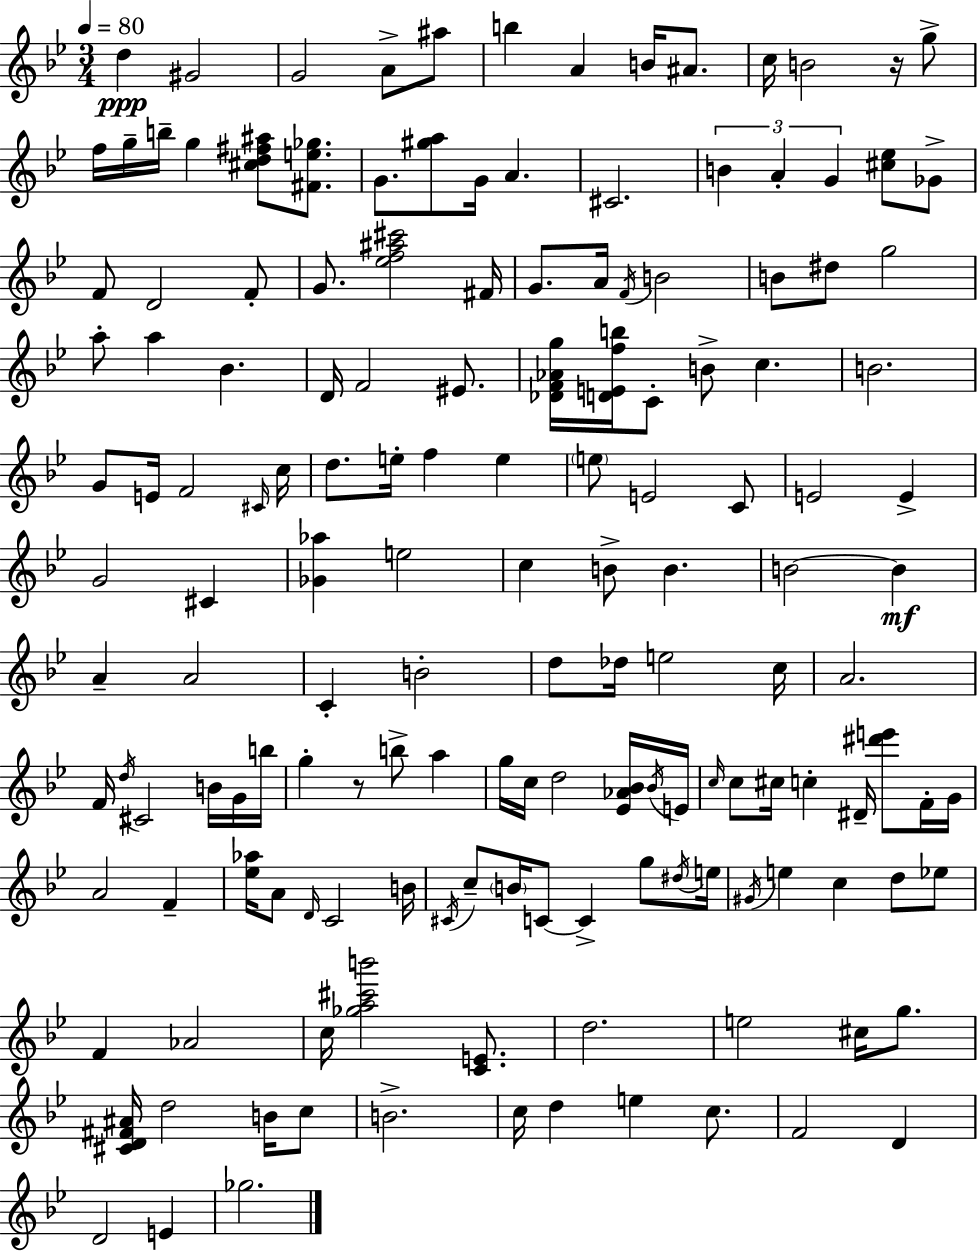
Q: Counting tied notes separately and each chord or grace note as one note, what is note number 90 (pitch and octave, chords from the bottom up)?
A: G4